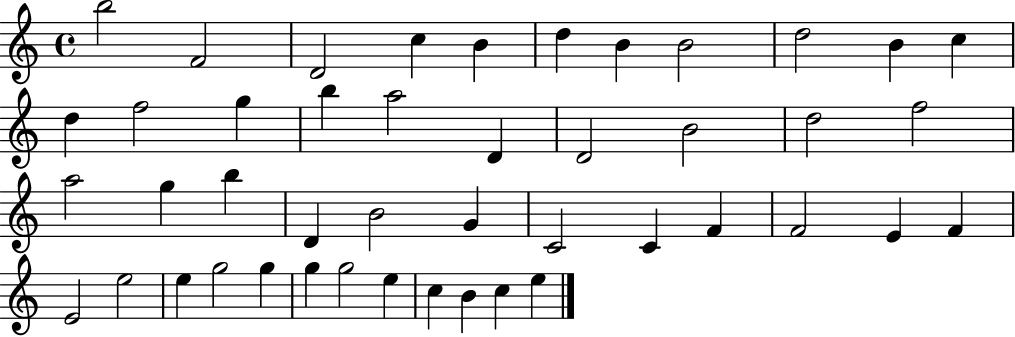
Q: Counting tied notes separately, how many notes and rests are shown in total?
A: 45